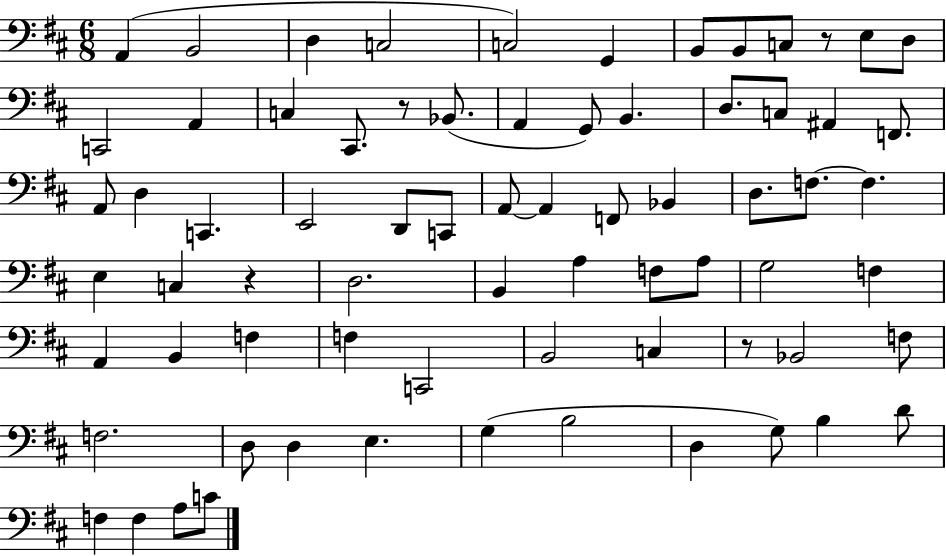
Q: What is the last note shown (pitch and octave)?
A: C4